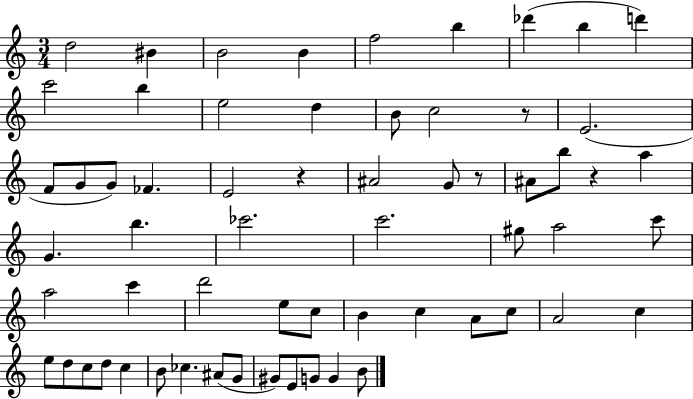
D5/h B#4/q B4/h B4/q F5/h B5/q Db6/q B5/q D6/q C6/h B5/q E5/h D5/q B4/e C5/h R/e E4/h. F4/e G4/e G4/e Fb4/q. E4/h R/q A#4/h G4/e R/e A#4/e B5/e R/q A5/q G4/q. B5/q. Cb6/h. C6/h. G#5/e A5/h C6/e A5/h C6/q D6/h E5/e C5/e B4/q C5/q A4/e C5/e A4/h C5/q E5/e D5/e C5/e D5/e C5/q B4/e Cb5/q. A#4/e G4/e G#4/e E4/e G4/e G4/q B4/e